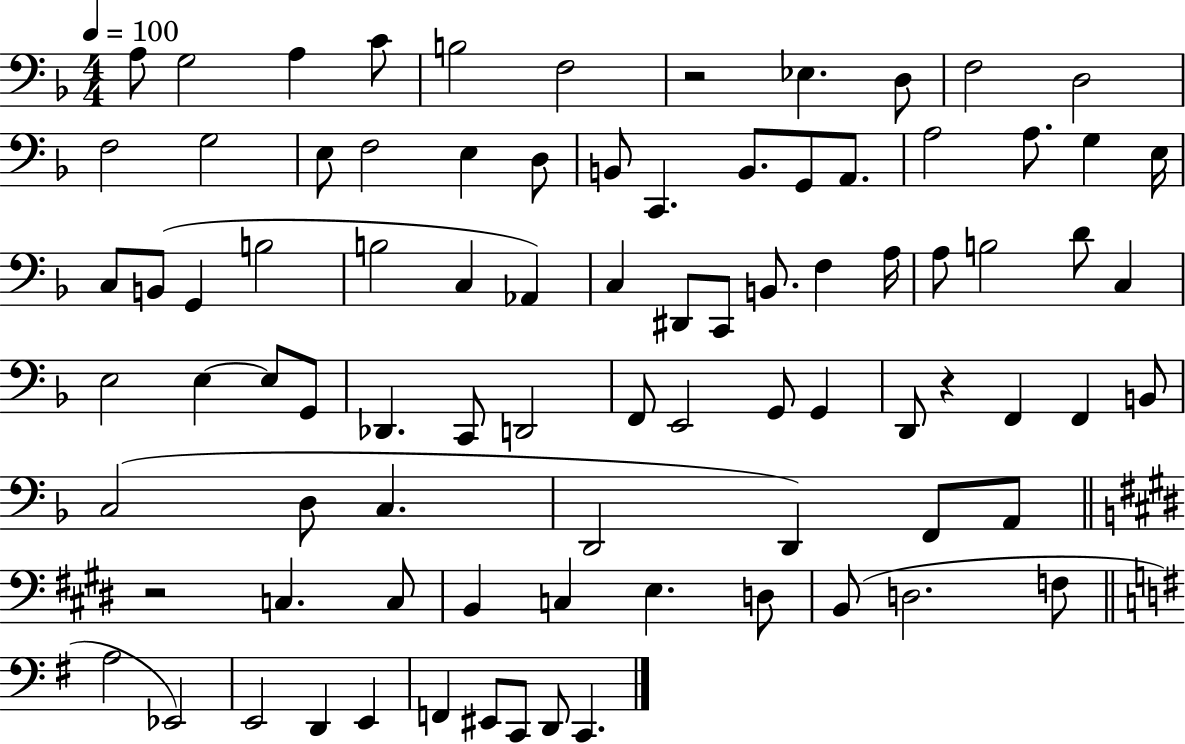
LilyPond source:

{
  \clef bass
  \numericTimeSignature
  \time 4/4
  \key f \major
  \tempo 4 = 100
  a8 g2 a4 c'8 | b2 f2 | r2 ees4. d8 | f2 d2 | \break f2 g2 | e8 f2 e4 d8 | b,8 c,4. b,8. g,8 a,8. | a2 a8. g4 e16 | \break c8 b,8( g,4 b2 | b2 c4 aes,4) | c4 dis,8 c,8 b,8. f4 a16 | a8 b2 d'8 c4 | \break e2 e4~ e8 g,8 | des,4. c,8 d,2 | f,8 e,2 g,8 g,4 | d,8 r4 f,4 f,4 b,8 | \break c2( d8 c4. | d,2 d,4) f,8 a,8 | \bar "||" \break \key e \major r2 c4. c8 | b,4 c4 e4. d8 | b,8( d2. f8 | \bar "||" \break \key e \minor a2 ees,2) | e,2 d,4 e,4 | f,4 eis,8 c,8 d,8 c,4. | \bar "|."
}